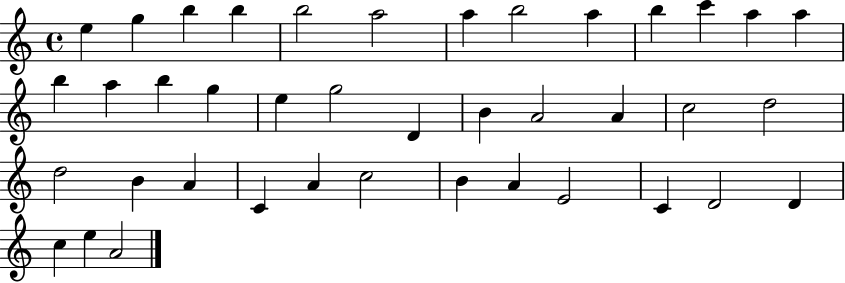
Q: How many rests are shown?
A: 0